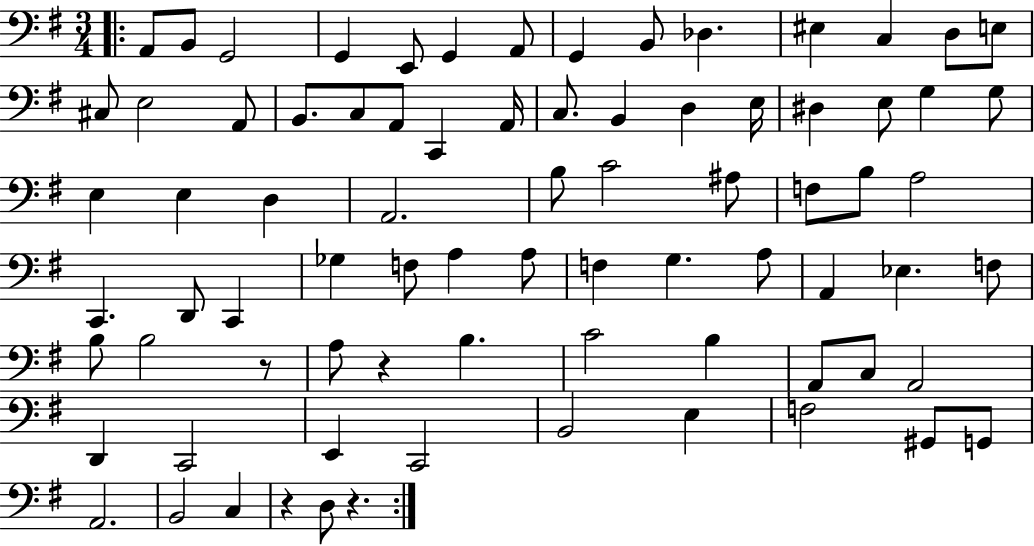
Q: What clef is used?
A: bass